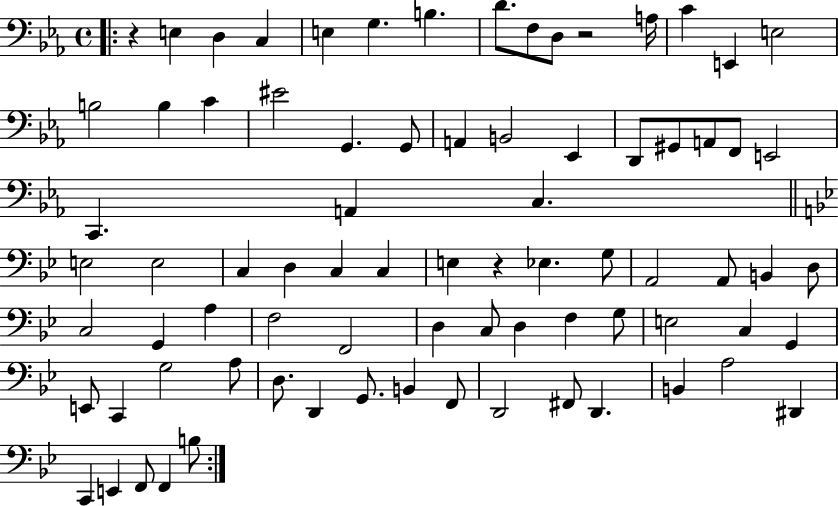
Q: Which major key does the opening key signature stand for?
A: Eb major